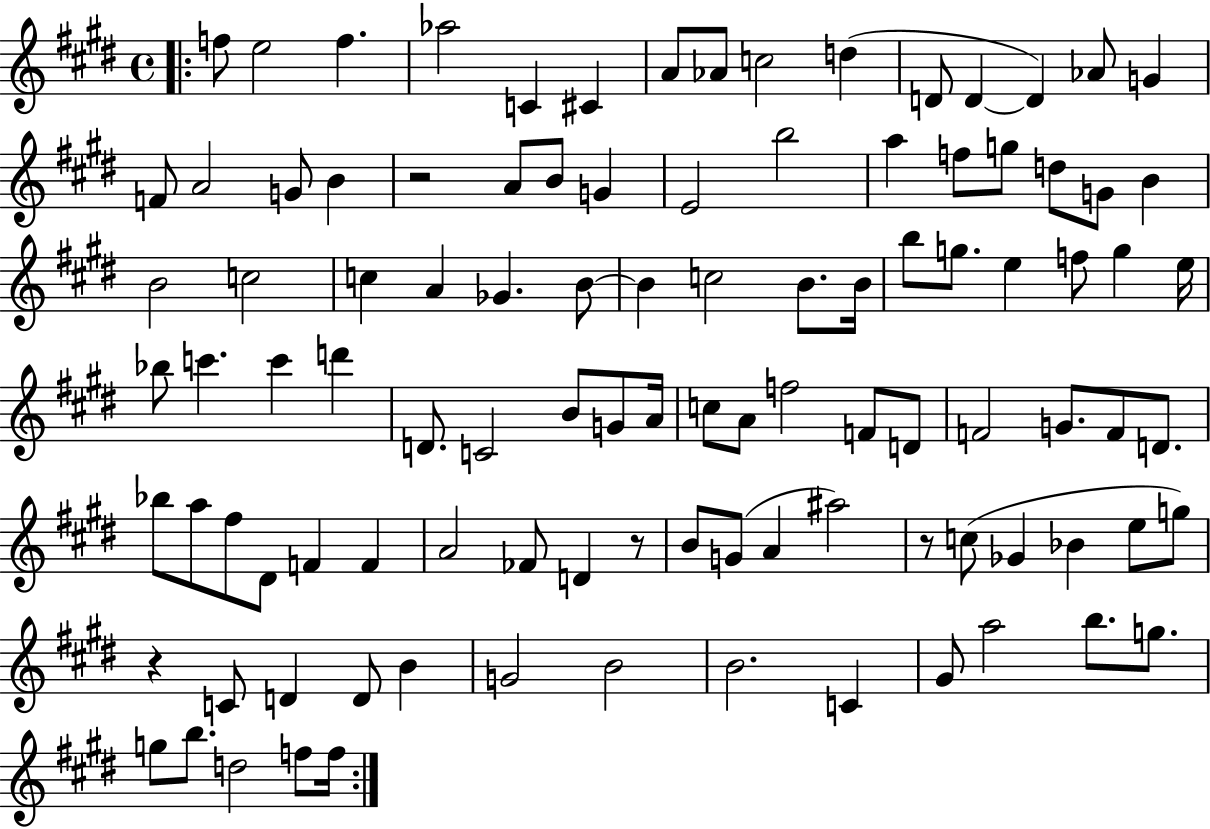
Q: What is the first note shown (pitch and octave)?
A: F5